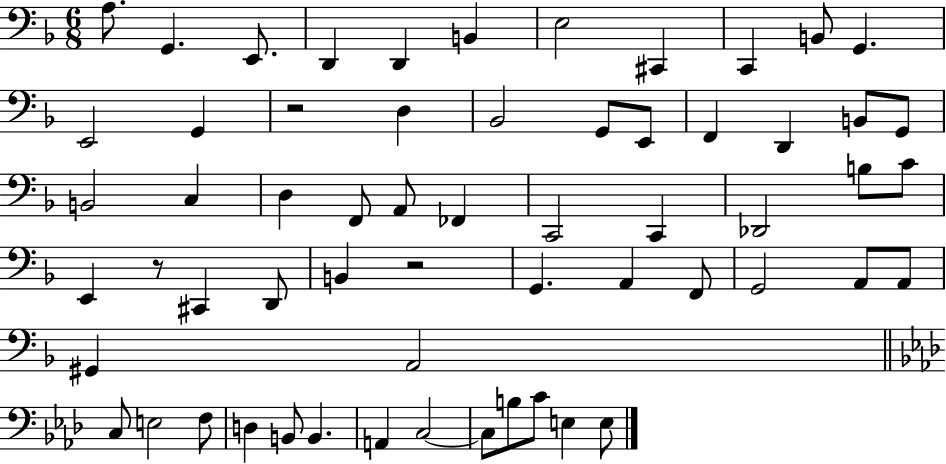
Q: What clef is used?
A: bass